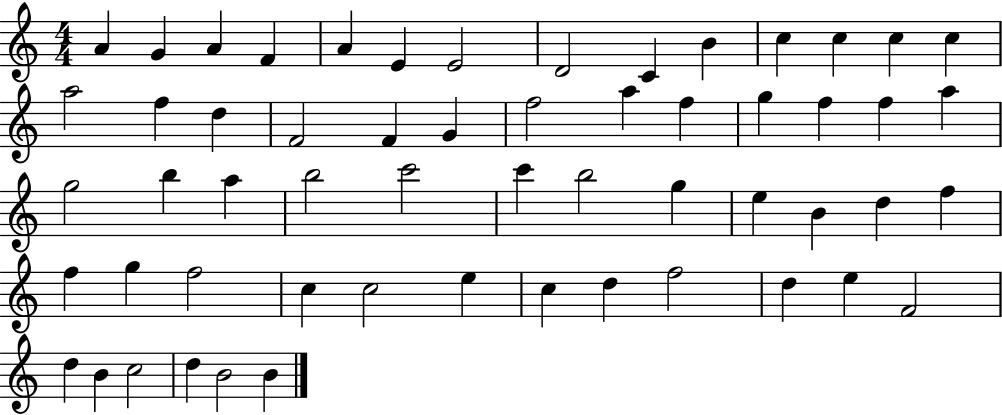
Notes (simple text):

A4/q G4/q A4/q F4/q A4/q E4/q E4/h D4/h C4/q B4/q C5/q C5/q C5/q C5/q A5/h F5/q D5/q F4/h F4/q G4/q F5/h A5/q F5/q G5/q F5/q F5/q A5/q G5/h B5/q A5/q B5/h C6/h C6/q B5/h G5/q E5/q B4/q D5/q F5/q F5/q G5/q F5/h C5/q C5/h E5/q C5/q D5/q F5/h D5/q E5/q F4/h D5/q B4/q C5/h D5/q B4/h B4/q